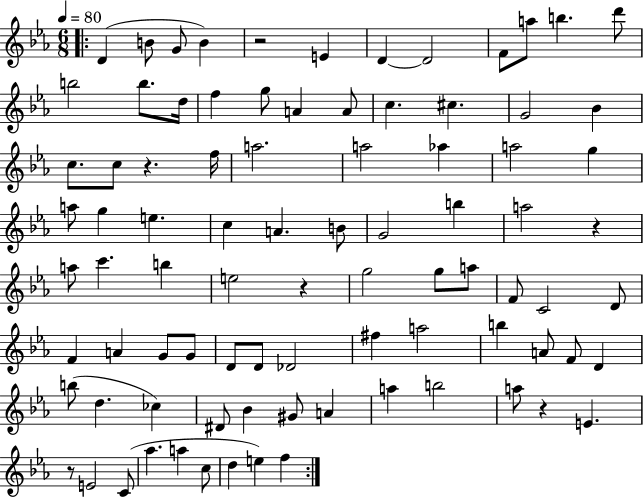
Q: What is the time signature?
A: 6/8